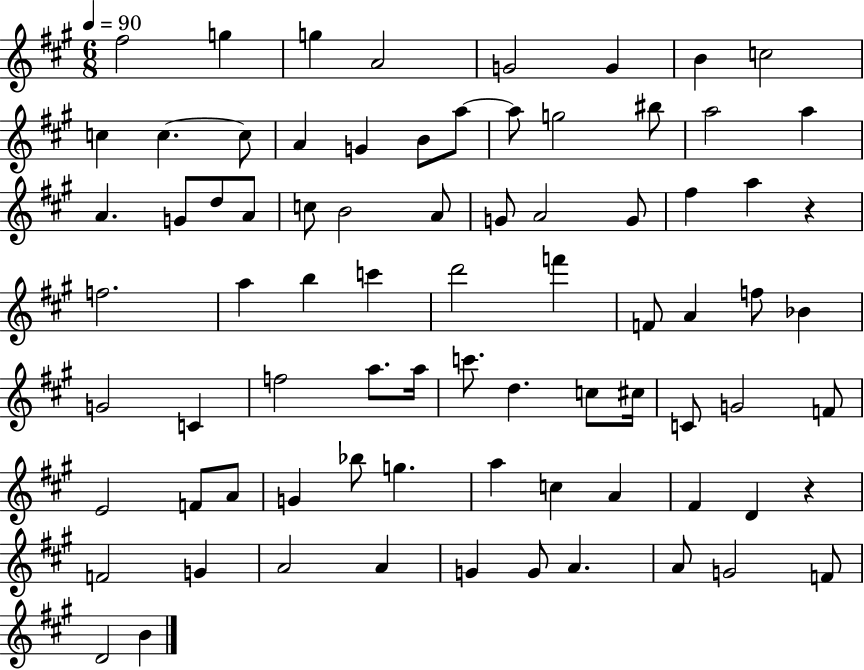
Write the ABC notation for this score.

X:1
T:
M:6/8
L:1/8
Q:1/4=90
K:A
f4 =g2 | =g2 A4 | =G4 =G2 | B2 =c4 |
=c2 =c3- =c | A2 =G2 B a- | a =g4 ^b | a4 a2 |
A3 =G d A | =c B4 A | =G A4 =G | f2 a2 z2 |
=f6 | a2 b2 =c'2 | d'4 =f'2 | =F A2 =f _B2 |
=G4 =C2 | =f4 a3/2 a/2 | =c'3/2 d3 =c ^c/2 | =C =G4 =F |
E4 =F A | =G2 _b =g3 | a2 =c2 A2 | F2 D2 z2 |
=F4 =G2 | A4 A2 | =G2 =G A3 | A =G4 =F |
D4 B2 |]